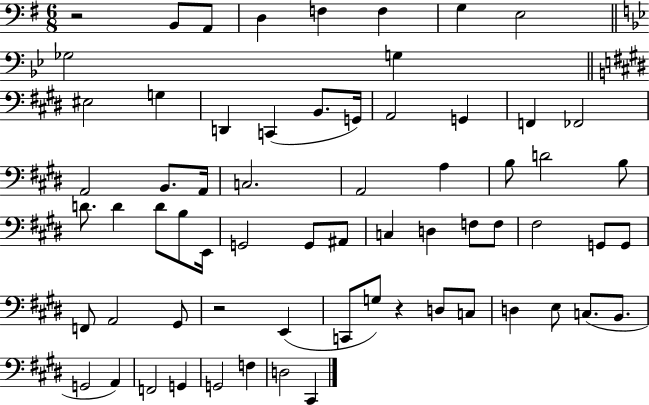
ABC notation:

X:1
T:
M:6/8
L:1/8
K:G clef=bass
z4 B,, A,, | D,2 =F,2 =F,2 | G,2 E,4 ||
K:Bb clef=bass
_G,4 =G,2 ||
K:E clef=bass
^E,4 =G,2 | =D,,2 (=C,,2 B,,3/2 =G,,/2) | A,,4 =G,,2 | =F,,2 _F,,4 |
A,,4 B,,3/2 A,,/2 | =C,6 | A,,4 A,2 | B, =D4 B, |
=D3/2 =D2 =D B, E,,/2 | =G,,4 =G,, ^A,, | =C,2 =D,2 =F, =F, | F,4 =G,, =G,, |
=F,, A,,4 G,, | z4 (E,,2 | =C,, =G,) z2 =D, =C, | =D,2 E, (=C,3/2 B,,3/2 |
=G,,4 A,,2) | =F,,4 =G,,2 | =G,,4 =F,2 | =D,4 C,,2 |]